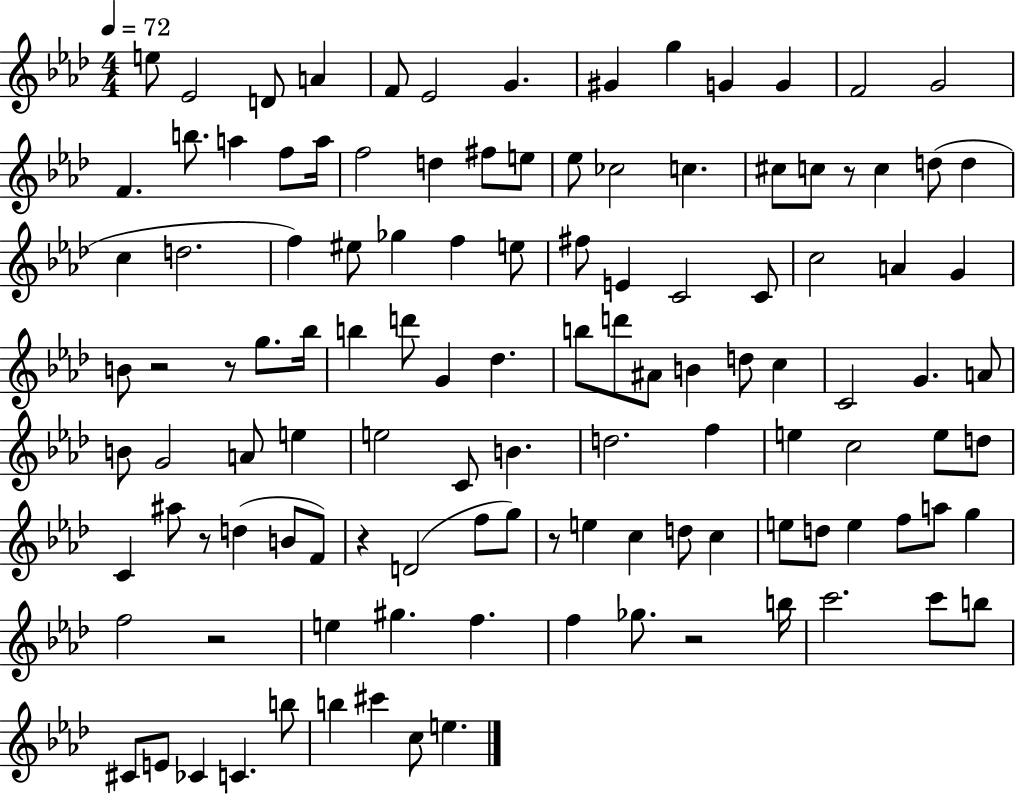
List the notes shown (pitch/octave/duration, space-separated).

E5/e Eb4/h D4/e A4/q F4/e Eb4/h G4/q. G#4/q G5/q G4/q G4/q F4/h G4/h F4/q. B5/e. A5/q F5/e A5/s F5/h D5/q F#5/e E5/e Eb5/e Cb5/h C5/q. C#5/e C5/e R/e C5/q D5/e D5/q C5/q D5/h. F5/q E#5/e Gb5/q F5/q E5/e F#5/e E4/q C4/h C4/e C5/h A4/q G4/q B4/e R/h R/e G5/e. Bb5/s B5/q D6/e G4/q Db5/q. B5/e D6/e A#4/e B4/q D5/e C5/q C4/h G4/q. A4/e B4/e G4/h A4/e E5/q E5/h C4/e B4/q. D5/h. F5/q E5/q C5/h E5/e D5/e C4/q A#5/e R/e D5/q B4/e F4/e R/q D4/h F5/e G5/e R/e E5/q C5/q D5/e C5/q E5/e D5/e E5/q F5/e A5/e G5/q F5/h R/h E5/q G#5/q. F5/q. F5/q Gb5/e. R/h B5/s C6/h. C6/e B5/e C#4/e E4/e Cb4/q C4/q. B5/e B5/q C#6/q C5/e E5/q.